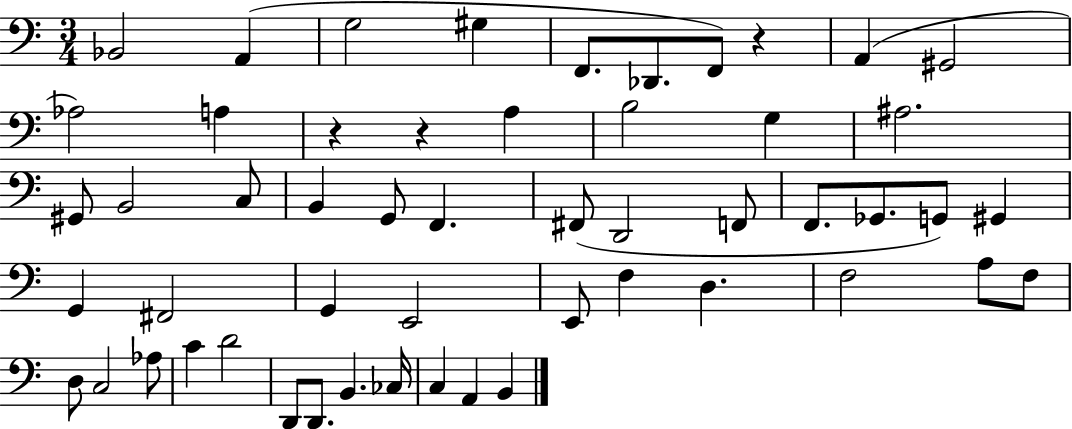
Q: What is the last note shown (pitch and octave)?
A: B2